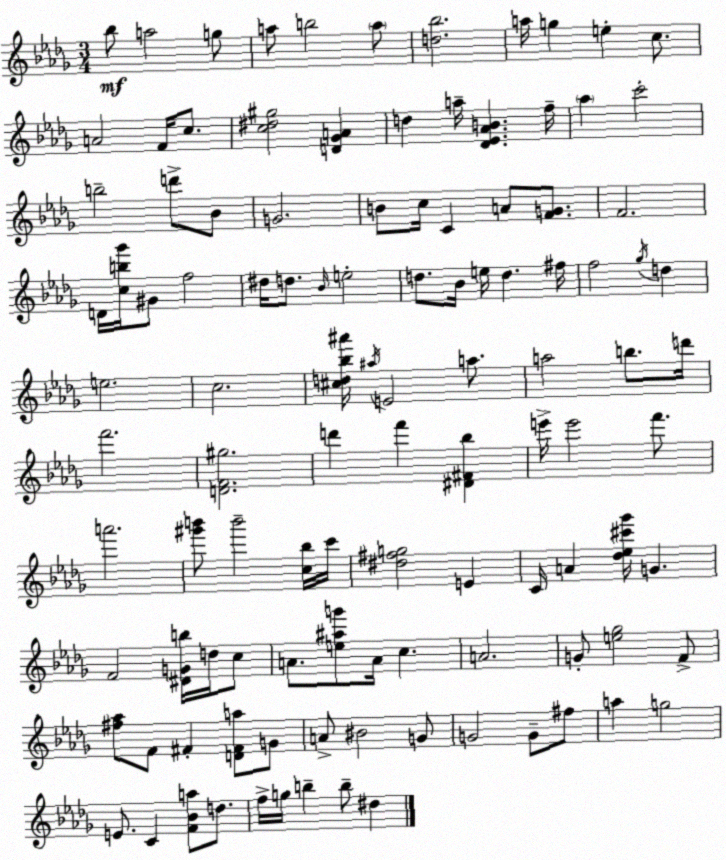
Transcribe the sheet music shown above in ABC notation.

X:1
T:
M:3/4
L:1/8
K:Bbm
!mf!b =a4 =g | =a =b4 =a | [=db]6 | =a/2 =g2 .=e2 c3/2 |
=A4 F/2 c3/2 | [c^d^g]4 [=D_G=A]2 | =d2 !tenuto!=a/2 [_DE_A=B]3 !tenuto!f/2 | a2 .c'4 |
!tenuto!=b4 !accent!=d' _B | =G6 | =B c/2 C2 =A [F=G]3/2 | F6 |
=D/2 [c=bg']/2 ^G f4 | ^d/2 =d3/2 {B/2} .=e4 | =d3/2 B/2 =e/2 =d3 ^f/2 | f4 {/g/2} =d2 |
=e6 | c6 | [^c=db^a']/2 {/^a/2} =E4 =a3/2 | =a4 =b3/2 =d'/2 |
f'6 | [=DF^g]6 | =d'2 f'2 [^D^Fb]2 | !accent!=e'/2 =e'4 f'3/2 |
=a'6 | [^g'=b'] !tenuto!=b'4 [c_b]/2 c'/2 | [^d^f=g]4 =E2 | C/2 =A2 [de^c'g']/2 =G3 |
F4 [^D=G=b]/2 =d/2 c | =A3/2 [=e^a=g'] =A/2 c3 | =A6 | .=G [=e_g]4 !accent!F |
[^fa] =F .^F2 [=D^F=a] =G | !accent!=A ^B4 =G | =G4 !tenuto!=G ^f | =a2 =g4 |
=E3/2 C2 [FB=a] =d3/2 | !accent!f/2 =g/2 !tenuto!=b2 !tenuto!=b ^d2 |]